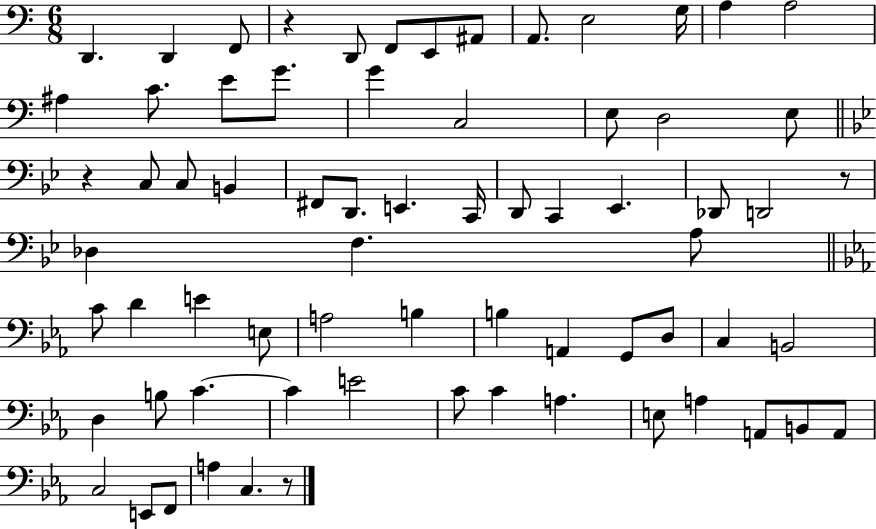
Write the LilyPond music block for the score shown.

{
  \clef bass
  \numericTimeSignature
  \time 6/8
  \key c \major
  d,4. d,4 f,8 | r4 d,8 f,8 e,8 ais,8 | a,8. e2 g16 | a4 a2 | \break ais4 c'8. e'8 g'8. | g'4 c2 | e8 d2 e8 | \bar "||" \break \key bes \major r4 c8 c8 b,4 | fis,8 d,8. e,4. c,16 | d,8 c,4 ees,4. | des,8 d,2 r8 | \break des4 f4. a8 | \bar "||" \break \key ees \major c'8 d'4 e'4 e8 | a2 b4 | b4 a,4 g,8 d8 | c4 b,2 | \break d4 b8 c'4.~ | c'4 e'2 | c'8 c'4 a4. | e8 a4 a,8 b,8 a,8 | \break c2 e,8 f,8 | a4 c4. r8 | \bar "|."
}